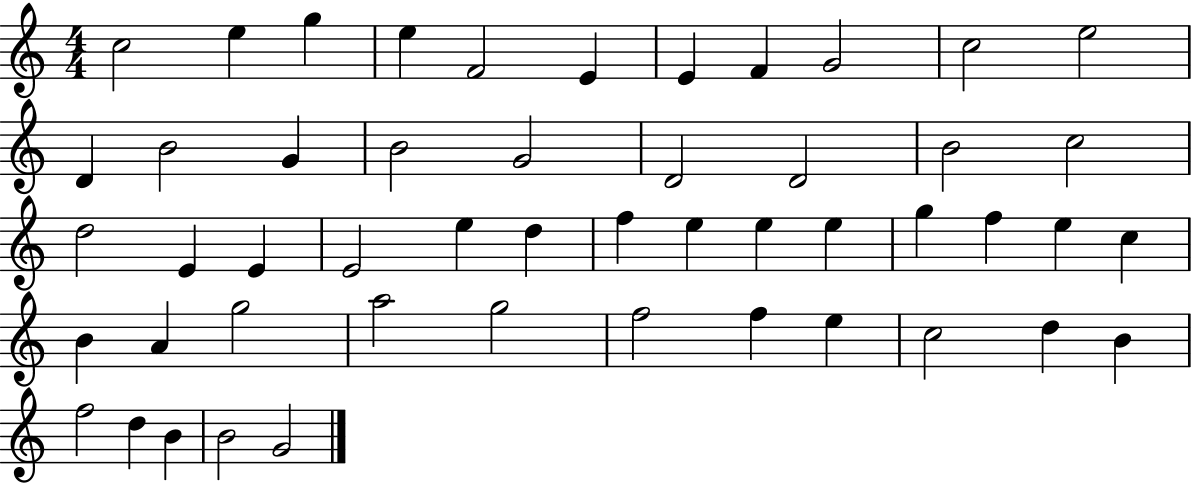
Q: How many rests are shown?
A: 0